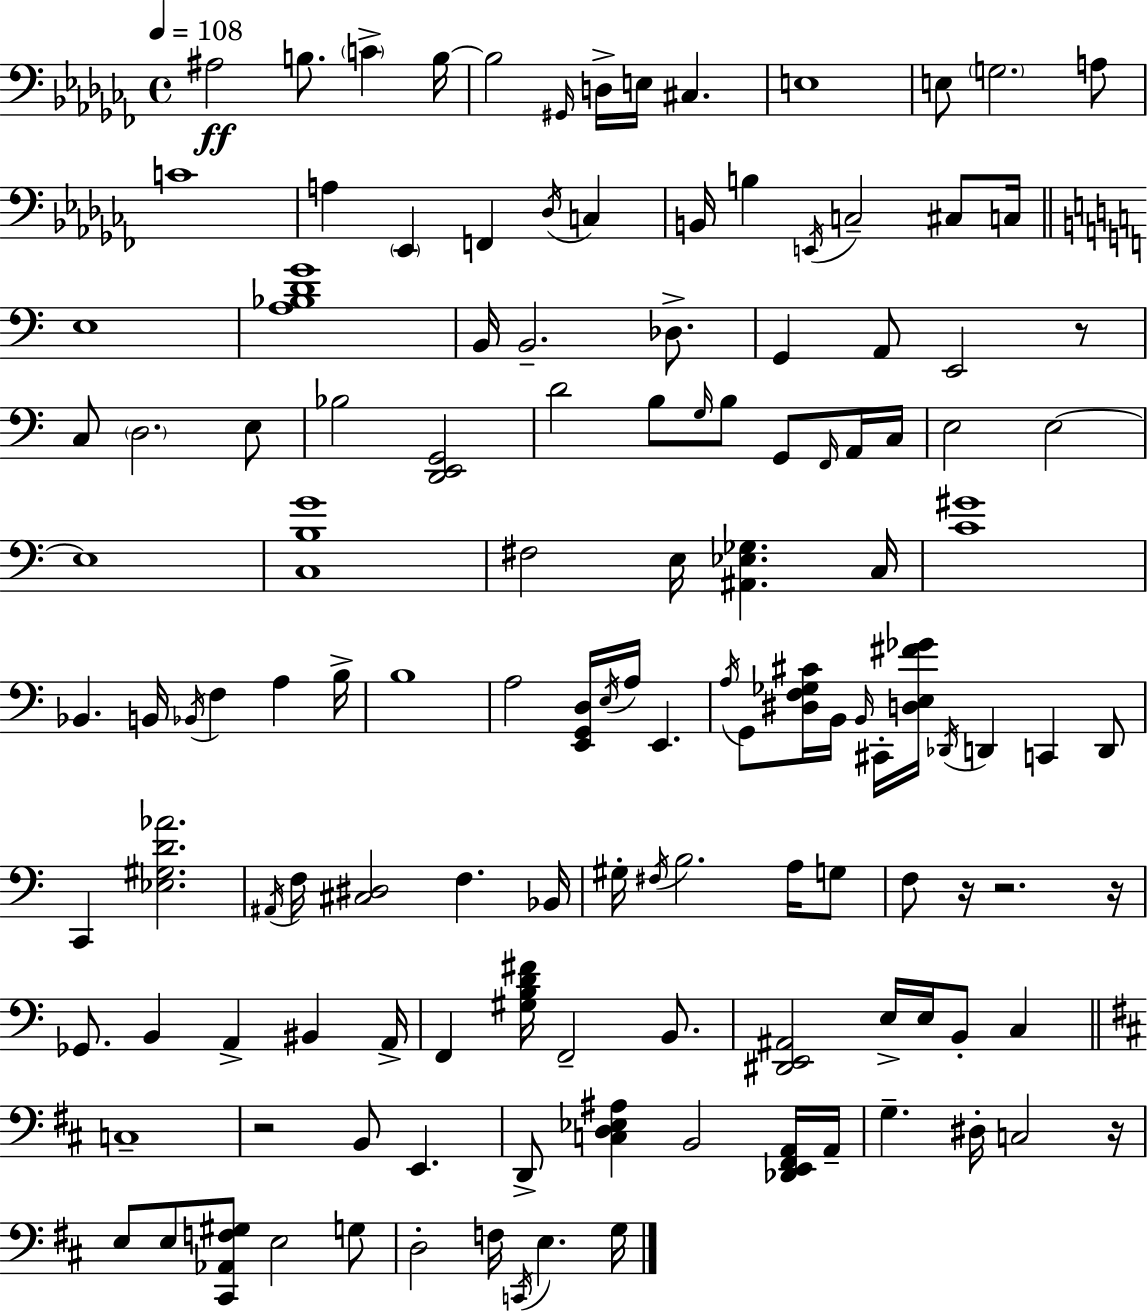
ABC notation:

X:1
T:
M:C
L:1/8
Q:1/4=108
K:Abm clef=bass
!ff!^A,4 =B,3/2 !accent!=C2 =B,/2- | =B,4 {^G,,/2} !accent!=D,/2 =E,/2 ^C,3 | =E,8 | =E, =G,6 =A, |
=C8 | =A,2 E,,2 =F,,2 {/D,/2} =C,2 | =B,,/2 =B,2 {/=E,,/2} !tenuto!=C,4 ^C, =C,/2 ||
K:C clef=bass
E,8 | [A,_B,DG]8 | B,,/2 !tenuto!B,,6 !accent!_D,3/2 | G,,2 A,, E,,4 z |
C, D,6 E, | _B,4 [D,,E,,G,,]4 | D4 B, {G,/2} B, G,, {F,,/2} A,,/2 C,/2 | E,4 E,4- |
E,8 | [C,B,G]8 | ^F,4 E,/2 [^A,,_E,_G,]3 C,/2 | [C^G]8 |
_B,,3 =B,,/2 {/_B,,/2} F,2 A,2 !accent!=B,/2 | B,8 | A,4 [E,,G,,D,]/2 {/E,/2} A,/2 E,,3 | {/A,/2} G,, [^D,F,_G,^C]/2 B,,/2 {B,,/2} .^C,,/2 [=D,E,^F_G]/2 {/_D,,/2} =D,,2 =C,,2 =D,, |
C,,2 [_E,^G,D_A]6 | {/^A,,/2} F,/2 [^C,^D,]4 F,3 _B,,/2 | .^G,/2 {/^F,/2} B,6 A,/2 =G, | F, z/2 z6 z/2 |
_G,,3/2 B,,2 !accent!A,,2 ^B,,2 !accent!A,,/2 | F,,2 [^G,B,D^F]/2 !tenuto!=F,,4 B,,3/2 | [^D,,E,,^A,,]4 !accent!E,/2 E,/2 .B,, C,2 ||
K:D clef=bass
!tenuto!=C,8 | z4 B,, E,,3 | !accent!D,, [=C,D,_E,^A,]2 B,,4 [_D,,=E,,F,,=A,,]/2 !tenuto!=A,,/2 | !tenuto!G,3 .^D,/2 =C,4 z/2 |
E, E, [C,,_A,,=F,^G,] E,4 =G, | .D,4 =F,/2 {/=C,,/2} E,3 G,/2 |]